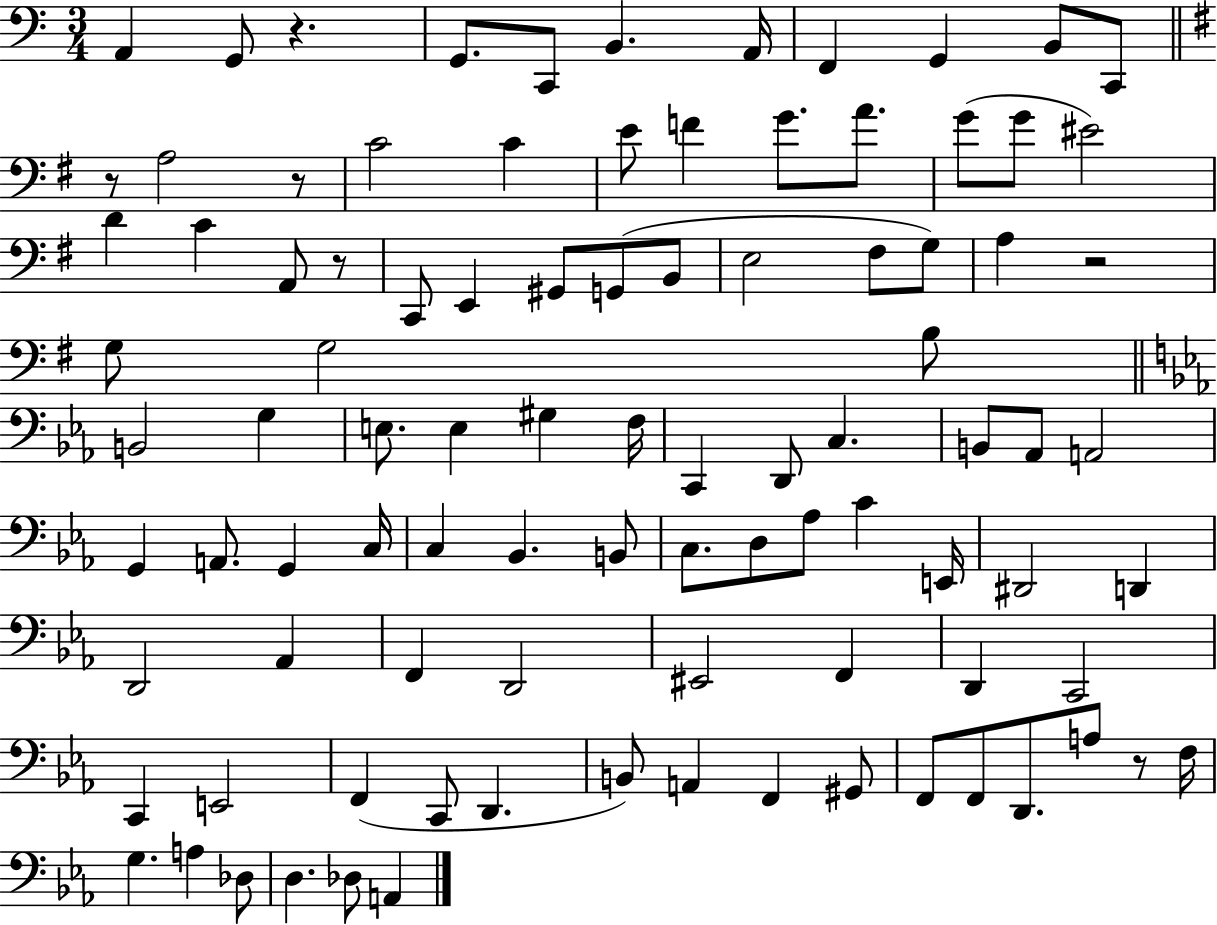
{
  \clef bass
  \numericTimeSignature
  \time 3/4
  \key c \major
  a,4 g,8 r4. | g,8. c,8 b,4. a,16 | f,4 g,4 b,8 c,8 | \bar "||" \break \key e \minor r8 a2 r8 | c'2 c'4 | e'8 f'4 g'8. a'8. | g'8( g'8 eis'2) | \break d'4 c'4 a,8 r8 | c,8 e,4 gis,8 g,8( b,8 | e2 fis8 g8) | a4 r2 | \break g8 g2 b8 | \bar "||" \break \key c \minor b,2 g4 | e8. e4 gis4 f16 | c,4 d,8 c4. | b,8 aes,8 a,2 | \break g,4 a,8. g,4 c16 | c4 bes,4. b,8 | c8. d8 aes8 c'4 e,16 | dis,2 d,4 | \break d,2 aes,4 | f,4 d,2 | eis,2 f,4 | d,4 c,2 | \break c,4 e,2 | f,4( c,8 d,4. | b,8) a,4 f,4 gis,8 | f,8 f,8 d,8. a8 r8 f16 | \break g4. a4 des8 | d4. des8 a,4 | \bar "|."
}